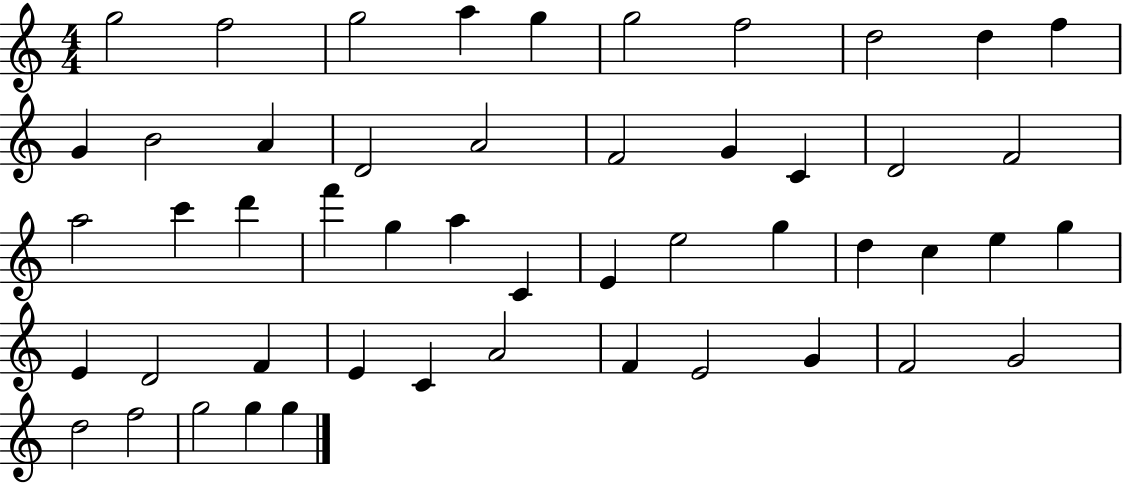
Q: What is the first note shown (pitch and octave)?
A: G5